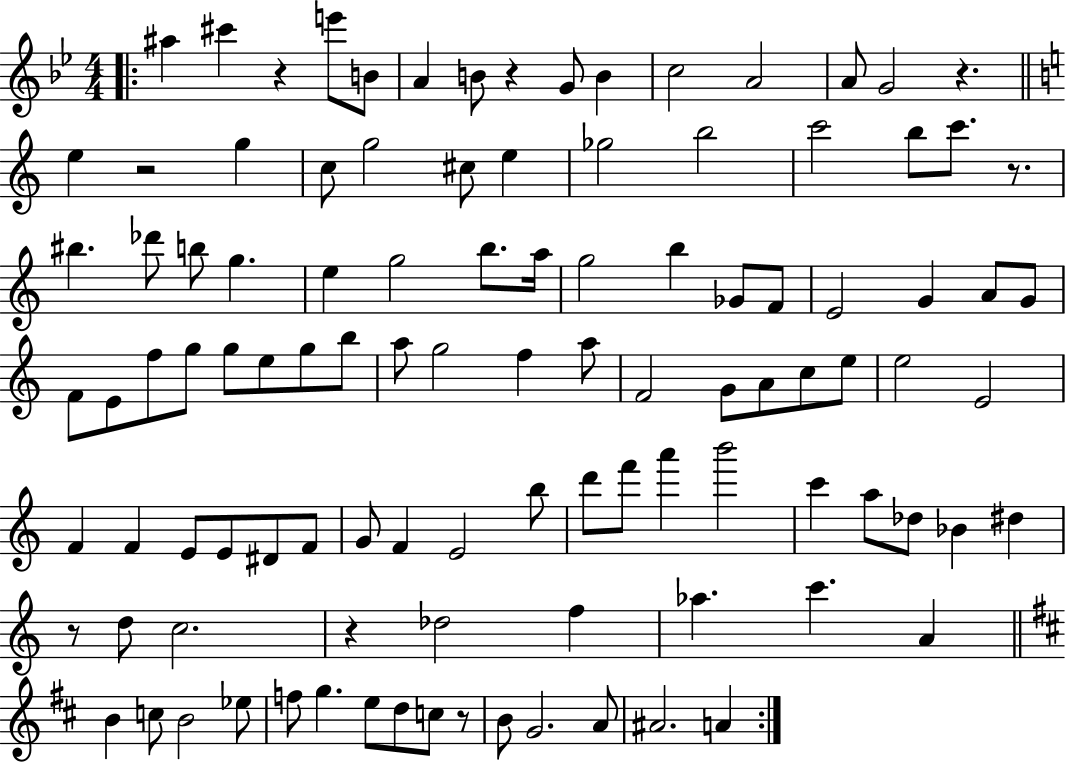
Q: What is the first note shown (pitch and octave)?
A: A#5